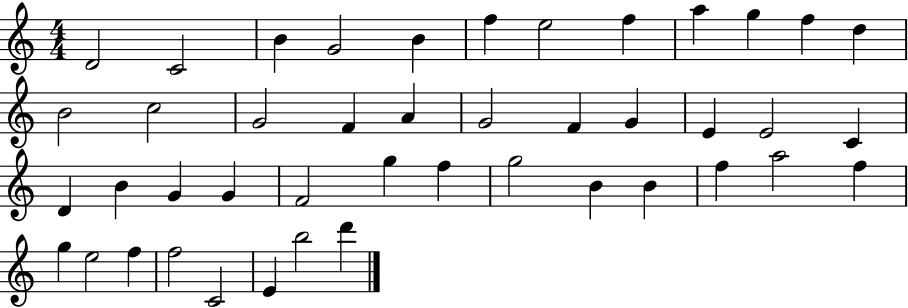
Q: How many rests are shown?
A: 0